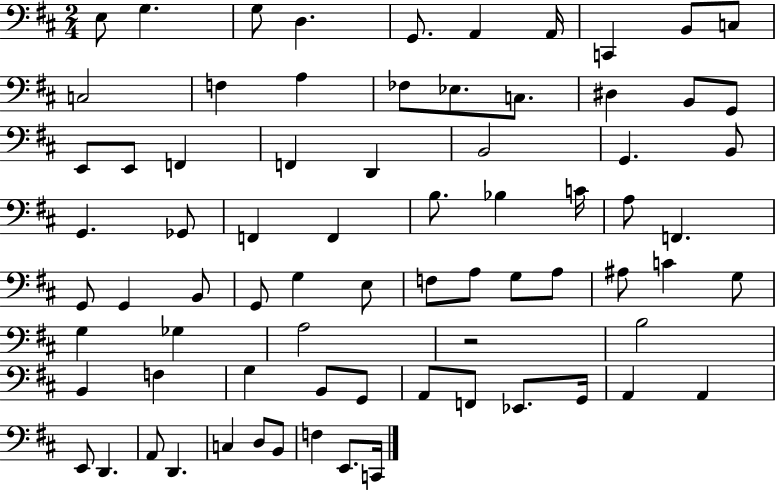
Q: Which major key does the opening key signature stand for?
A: D major